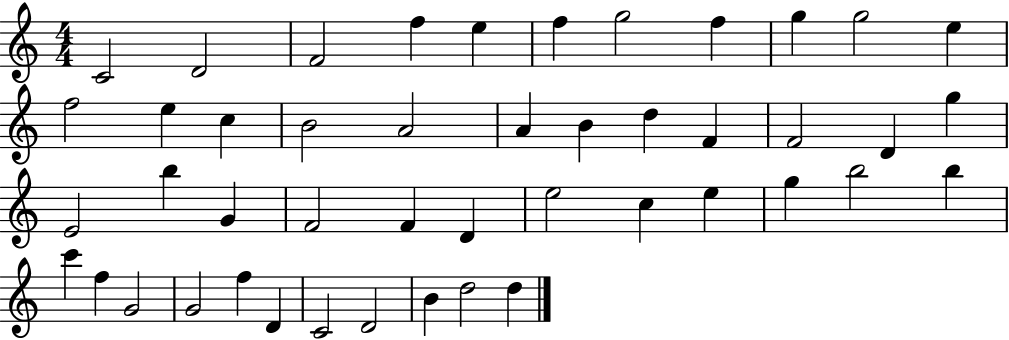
{
  \clef treble
  \numericTimeSignature
  \time 4/4
  \key c \major
  c'2 d'2 | f'2 f''4 e''4 | f''4 g''2 f''4 | g''4 g''2 e''4 | \break f''2 e''4 c''4 | b'2 a'2 | a'4 b'4 d''4 f'4 | f'2 d'4 g''4 | \break e'2 b''4 g'4 | f'2 f'4 d'4 | e''2 c''4 e''4 | g''4 b''2 b''4 | \break c'''4 f''4 g'2 | g'2 f''4 d'4 | c'2 d'2 | b'4 d''2 d''4 | \break \bar "|."
}